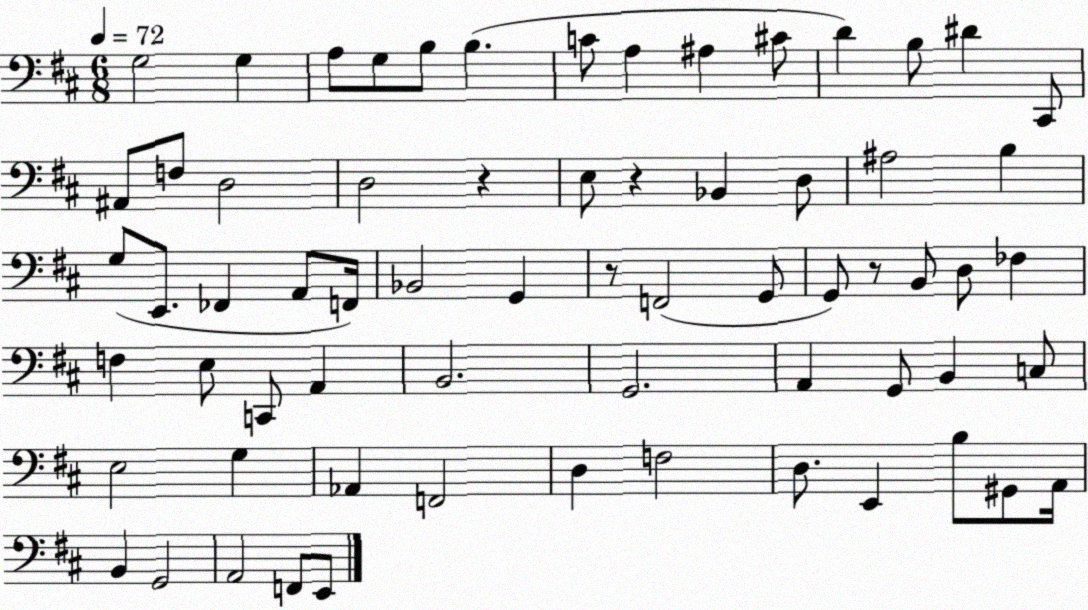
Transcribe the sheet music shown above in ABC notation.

X:1
T:
M:6/8
L:1/8
Q:1/4=72
K:D clef=bass
G,4 G,2 | A, G, B, (B,3 | =C A,2 ^A,2 ^C | D2) B, ^D2 C,, |
^A,, =F, D,4 | D,4 z2 | E, z2 _B,,2 D, | ^A,4 B,2 |
(G, E,,3/2 _F,,2 A,, =F,,/2) | _B,,4 G,,2 | z (=F,,4 G,, | G,,) z B,, D, _F,2 |
=F,2 E, =C,, A,,2 | B,,6 | G,,6 | A,,2 G,, B,,2 =C, |
E,4 G,2 | _A,,2 =F,,4 | D,2 =F,4 | D,3/2 E,,2 B, ^G,, A,,/2 |
B,,2 G,,4 | A,,4 =F,, E,, |]